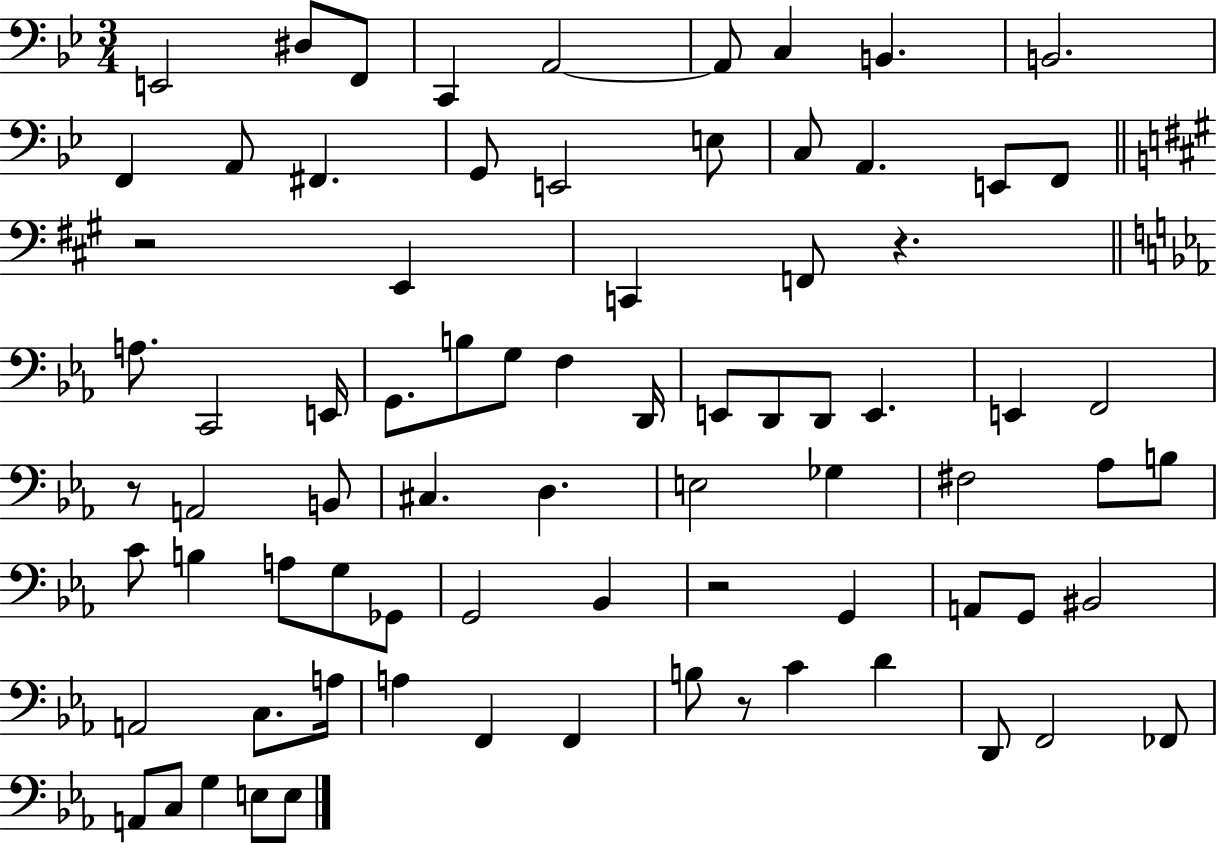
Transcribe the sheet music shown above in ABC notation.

X:1
T:
M:3/4
L:1/8
K:Bb clef=bass
=E,,4 ^D, F,, | C,,2 A,,4- | A,, C,2 =B,,3 | =B,,6 |
F,,2 A,, ^F,,3 | G,, =E,,4 =E, | C, A,,3 =E,, F,, ||
K:A clef=bass
z4 E,,2 | =C,,2 =F,, z3 ||
K:Cm clef=bass
=A,3/2 C,,4 =E,,/2 | G,,3/2 =B, G, F,2 D,,/2 | =E,, D,, D,, =E,,3 | =E,,2 F,,4 |
z =A,,4 =B,, | ^C,3 D,3 | =E,4 _G,2 | ^F,4 A, =B, |
C =B,2 =A, G, _G,, | G,,4 B,,2 | z4 G,,2 | =A,, G,, ^B,,4 |
=A,,4 C,3/2 =A,/2 | =A,2 F,,2 F,,2 | =B, z C2 D2 | D,, F,,4 _F,, |
=A,, C, G,2 =E, =E, |]